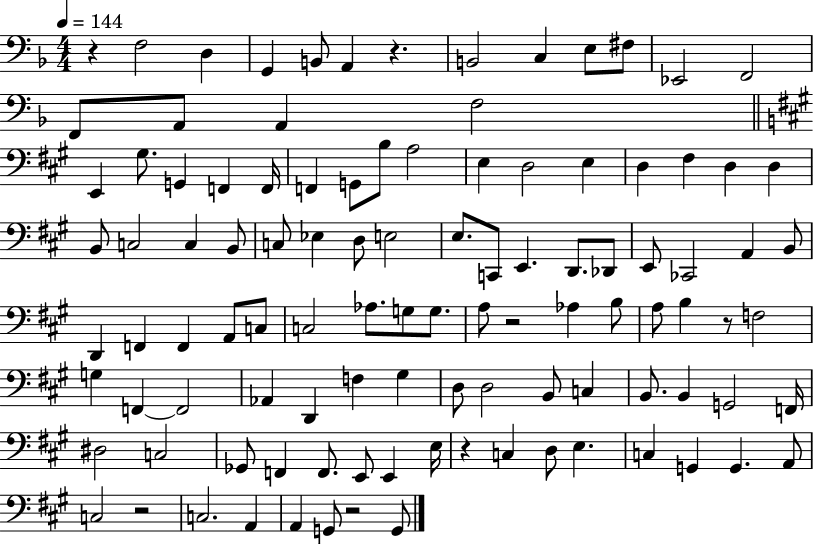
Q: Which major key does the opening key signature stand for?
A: F major